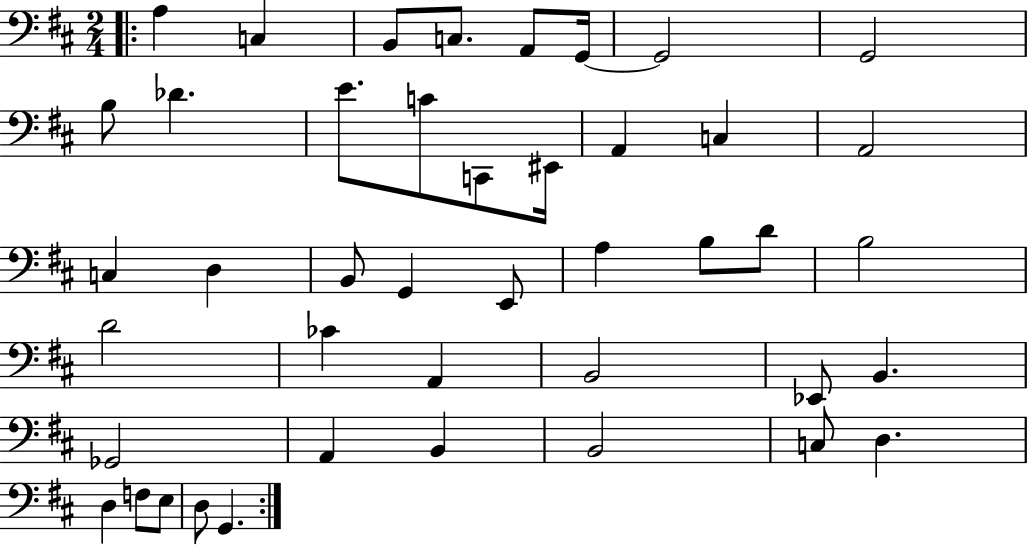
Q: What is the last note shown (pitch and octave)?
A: G2